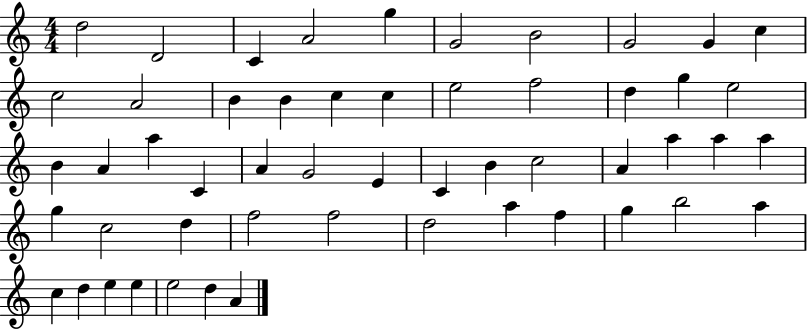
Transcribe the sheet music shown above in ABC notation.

X:1
T:
M:4/4
L:1/8
K:C
d4 D4 | C2 A4 g2 | G4 B4 | G4 G2 c2 |
c4 A4 | B2 B2 c2 c2 | e4 f4 | d2 g2 e4 |
B2 A2 a2 C2 | A2 G4 E2 | C2 B2 c4 | A2 a2 a2 a2 |
g2 c4 d2 | f4 f4 | d4 a2 f2 | g2 b4 a2 |
c2 d2 e2 e2 | e4 d2 A2 |]